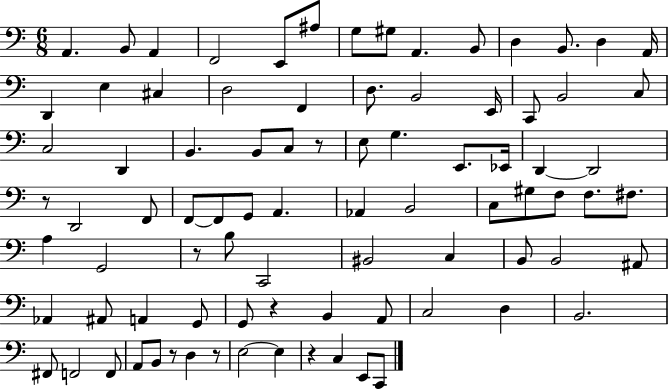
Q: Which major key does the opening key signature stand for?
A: C major